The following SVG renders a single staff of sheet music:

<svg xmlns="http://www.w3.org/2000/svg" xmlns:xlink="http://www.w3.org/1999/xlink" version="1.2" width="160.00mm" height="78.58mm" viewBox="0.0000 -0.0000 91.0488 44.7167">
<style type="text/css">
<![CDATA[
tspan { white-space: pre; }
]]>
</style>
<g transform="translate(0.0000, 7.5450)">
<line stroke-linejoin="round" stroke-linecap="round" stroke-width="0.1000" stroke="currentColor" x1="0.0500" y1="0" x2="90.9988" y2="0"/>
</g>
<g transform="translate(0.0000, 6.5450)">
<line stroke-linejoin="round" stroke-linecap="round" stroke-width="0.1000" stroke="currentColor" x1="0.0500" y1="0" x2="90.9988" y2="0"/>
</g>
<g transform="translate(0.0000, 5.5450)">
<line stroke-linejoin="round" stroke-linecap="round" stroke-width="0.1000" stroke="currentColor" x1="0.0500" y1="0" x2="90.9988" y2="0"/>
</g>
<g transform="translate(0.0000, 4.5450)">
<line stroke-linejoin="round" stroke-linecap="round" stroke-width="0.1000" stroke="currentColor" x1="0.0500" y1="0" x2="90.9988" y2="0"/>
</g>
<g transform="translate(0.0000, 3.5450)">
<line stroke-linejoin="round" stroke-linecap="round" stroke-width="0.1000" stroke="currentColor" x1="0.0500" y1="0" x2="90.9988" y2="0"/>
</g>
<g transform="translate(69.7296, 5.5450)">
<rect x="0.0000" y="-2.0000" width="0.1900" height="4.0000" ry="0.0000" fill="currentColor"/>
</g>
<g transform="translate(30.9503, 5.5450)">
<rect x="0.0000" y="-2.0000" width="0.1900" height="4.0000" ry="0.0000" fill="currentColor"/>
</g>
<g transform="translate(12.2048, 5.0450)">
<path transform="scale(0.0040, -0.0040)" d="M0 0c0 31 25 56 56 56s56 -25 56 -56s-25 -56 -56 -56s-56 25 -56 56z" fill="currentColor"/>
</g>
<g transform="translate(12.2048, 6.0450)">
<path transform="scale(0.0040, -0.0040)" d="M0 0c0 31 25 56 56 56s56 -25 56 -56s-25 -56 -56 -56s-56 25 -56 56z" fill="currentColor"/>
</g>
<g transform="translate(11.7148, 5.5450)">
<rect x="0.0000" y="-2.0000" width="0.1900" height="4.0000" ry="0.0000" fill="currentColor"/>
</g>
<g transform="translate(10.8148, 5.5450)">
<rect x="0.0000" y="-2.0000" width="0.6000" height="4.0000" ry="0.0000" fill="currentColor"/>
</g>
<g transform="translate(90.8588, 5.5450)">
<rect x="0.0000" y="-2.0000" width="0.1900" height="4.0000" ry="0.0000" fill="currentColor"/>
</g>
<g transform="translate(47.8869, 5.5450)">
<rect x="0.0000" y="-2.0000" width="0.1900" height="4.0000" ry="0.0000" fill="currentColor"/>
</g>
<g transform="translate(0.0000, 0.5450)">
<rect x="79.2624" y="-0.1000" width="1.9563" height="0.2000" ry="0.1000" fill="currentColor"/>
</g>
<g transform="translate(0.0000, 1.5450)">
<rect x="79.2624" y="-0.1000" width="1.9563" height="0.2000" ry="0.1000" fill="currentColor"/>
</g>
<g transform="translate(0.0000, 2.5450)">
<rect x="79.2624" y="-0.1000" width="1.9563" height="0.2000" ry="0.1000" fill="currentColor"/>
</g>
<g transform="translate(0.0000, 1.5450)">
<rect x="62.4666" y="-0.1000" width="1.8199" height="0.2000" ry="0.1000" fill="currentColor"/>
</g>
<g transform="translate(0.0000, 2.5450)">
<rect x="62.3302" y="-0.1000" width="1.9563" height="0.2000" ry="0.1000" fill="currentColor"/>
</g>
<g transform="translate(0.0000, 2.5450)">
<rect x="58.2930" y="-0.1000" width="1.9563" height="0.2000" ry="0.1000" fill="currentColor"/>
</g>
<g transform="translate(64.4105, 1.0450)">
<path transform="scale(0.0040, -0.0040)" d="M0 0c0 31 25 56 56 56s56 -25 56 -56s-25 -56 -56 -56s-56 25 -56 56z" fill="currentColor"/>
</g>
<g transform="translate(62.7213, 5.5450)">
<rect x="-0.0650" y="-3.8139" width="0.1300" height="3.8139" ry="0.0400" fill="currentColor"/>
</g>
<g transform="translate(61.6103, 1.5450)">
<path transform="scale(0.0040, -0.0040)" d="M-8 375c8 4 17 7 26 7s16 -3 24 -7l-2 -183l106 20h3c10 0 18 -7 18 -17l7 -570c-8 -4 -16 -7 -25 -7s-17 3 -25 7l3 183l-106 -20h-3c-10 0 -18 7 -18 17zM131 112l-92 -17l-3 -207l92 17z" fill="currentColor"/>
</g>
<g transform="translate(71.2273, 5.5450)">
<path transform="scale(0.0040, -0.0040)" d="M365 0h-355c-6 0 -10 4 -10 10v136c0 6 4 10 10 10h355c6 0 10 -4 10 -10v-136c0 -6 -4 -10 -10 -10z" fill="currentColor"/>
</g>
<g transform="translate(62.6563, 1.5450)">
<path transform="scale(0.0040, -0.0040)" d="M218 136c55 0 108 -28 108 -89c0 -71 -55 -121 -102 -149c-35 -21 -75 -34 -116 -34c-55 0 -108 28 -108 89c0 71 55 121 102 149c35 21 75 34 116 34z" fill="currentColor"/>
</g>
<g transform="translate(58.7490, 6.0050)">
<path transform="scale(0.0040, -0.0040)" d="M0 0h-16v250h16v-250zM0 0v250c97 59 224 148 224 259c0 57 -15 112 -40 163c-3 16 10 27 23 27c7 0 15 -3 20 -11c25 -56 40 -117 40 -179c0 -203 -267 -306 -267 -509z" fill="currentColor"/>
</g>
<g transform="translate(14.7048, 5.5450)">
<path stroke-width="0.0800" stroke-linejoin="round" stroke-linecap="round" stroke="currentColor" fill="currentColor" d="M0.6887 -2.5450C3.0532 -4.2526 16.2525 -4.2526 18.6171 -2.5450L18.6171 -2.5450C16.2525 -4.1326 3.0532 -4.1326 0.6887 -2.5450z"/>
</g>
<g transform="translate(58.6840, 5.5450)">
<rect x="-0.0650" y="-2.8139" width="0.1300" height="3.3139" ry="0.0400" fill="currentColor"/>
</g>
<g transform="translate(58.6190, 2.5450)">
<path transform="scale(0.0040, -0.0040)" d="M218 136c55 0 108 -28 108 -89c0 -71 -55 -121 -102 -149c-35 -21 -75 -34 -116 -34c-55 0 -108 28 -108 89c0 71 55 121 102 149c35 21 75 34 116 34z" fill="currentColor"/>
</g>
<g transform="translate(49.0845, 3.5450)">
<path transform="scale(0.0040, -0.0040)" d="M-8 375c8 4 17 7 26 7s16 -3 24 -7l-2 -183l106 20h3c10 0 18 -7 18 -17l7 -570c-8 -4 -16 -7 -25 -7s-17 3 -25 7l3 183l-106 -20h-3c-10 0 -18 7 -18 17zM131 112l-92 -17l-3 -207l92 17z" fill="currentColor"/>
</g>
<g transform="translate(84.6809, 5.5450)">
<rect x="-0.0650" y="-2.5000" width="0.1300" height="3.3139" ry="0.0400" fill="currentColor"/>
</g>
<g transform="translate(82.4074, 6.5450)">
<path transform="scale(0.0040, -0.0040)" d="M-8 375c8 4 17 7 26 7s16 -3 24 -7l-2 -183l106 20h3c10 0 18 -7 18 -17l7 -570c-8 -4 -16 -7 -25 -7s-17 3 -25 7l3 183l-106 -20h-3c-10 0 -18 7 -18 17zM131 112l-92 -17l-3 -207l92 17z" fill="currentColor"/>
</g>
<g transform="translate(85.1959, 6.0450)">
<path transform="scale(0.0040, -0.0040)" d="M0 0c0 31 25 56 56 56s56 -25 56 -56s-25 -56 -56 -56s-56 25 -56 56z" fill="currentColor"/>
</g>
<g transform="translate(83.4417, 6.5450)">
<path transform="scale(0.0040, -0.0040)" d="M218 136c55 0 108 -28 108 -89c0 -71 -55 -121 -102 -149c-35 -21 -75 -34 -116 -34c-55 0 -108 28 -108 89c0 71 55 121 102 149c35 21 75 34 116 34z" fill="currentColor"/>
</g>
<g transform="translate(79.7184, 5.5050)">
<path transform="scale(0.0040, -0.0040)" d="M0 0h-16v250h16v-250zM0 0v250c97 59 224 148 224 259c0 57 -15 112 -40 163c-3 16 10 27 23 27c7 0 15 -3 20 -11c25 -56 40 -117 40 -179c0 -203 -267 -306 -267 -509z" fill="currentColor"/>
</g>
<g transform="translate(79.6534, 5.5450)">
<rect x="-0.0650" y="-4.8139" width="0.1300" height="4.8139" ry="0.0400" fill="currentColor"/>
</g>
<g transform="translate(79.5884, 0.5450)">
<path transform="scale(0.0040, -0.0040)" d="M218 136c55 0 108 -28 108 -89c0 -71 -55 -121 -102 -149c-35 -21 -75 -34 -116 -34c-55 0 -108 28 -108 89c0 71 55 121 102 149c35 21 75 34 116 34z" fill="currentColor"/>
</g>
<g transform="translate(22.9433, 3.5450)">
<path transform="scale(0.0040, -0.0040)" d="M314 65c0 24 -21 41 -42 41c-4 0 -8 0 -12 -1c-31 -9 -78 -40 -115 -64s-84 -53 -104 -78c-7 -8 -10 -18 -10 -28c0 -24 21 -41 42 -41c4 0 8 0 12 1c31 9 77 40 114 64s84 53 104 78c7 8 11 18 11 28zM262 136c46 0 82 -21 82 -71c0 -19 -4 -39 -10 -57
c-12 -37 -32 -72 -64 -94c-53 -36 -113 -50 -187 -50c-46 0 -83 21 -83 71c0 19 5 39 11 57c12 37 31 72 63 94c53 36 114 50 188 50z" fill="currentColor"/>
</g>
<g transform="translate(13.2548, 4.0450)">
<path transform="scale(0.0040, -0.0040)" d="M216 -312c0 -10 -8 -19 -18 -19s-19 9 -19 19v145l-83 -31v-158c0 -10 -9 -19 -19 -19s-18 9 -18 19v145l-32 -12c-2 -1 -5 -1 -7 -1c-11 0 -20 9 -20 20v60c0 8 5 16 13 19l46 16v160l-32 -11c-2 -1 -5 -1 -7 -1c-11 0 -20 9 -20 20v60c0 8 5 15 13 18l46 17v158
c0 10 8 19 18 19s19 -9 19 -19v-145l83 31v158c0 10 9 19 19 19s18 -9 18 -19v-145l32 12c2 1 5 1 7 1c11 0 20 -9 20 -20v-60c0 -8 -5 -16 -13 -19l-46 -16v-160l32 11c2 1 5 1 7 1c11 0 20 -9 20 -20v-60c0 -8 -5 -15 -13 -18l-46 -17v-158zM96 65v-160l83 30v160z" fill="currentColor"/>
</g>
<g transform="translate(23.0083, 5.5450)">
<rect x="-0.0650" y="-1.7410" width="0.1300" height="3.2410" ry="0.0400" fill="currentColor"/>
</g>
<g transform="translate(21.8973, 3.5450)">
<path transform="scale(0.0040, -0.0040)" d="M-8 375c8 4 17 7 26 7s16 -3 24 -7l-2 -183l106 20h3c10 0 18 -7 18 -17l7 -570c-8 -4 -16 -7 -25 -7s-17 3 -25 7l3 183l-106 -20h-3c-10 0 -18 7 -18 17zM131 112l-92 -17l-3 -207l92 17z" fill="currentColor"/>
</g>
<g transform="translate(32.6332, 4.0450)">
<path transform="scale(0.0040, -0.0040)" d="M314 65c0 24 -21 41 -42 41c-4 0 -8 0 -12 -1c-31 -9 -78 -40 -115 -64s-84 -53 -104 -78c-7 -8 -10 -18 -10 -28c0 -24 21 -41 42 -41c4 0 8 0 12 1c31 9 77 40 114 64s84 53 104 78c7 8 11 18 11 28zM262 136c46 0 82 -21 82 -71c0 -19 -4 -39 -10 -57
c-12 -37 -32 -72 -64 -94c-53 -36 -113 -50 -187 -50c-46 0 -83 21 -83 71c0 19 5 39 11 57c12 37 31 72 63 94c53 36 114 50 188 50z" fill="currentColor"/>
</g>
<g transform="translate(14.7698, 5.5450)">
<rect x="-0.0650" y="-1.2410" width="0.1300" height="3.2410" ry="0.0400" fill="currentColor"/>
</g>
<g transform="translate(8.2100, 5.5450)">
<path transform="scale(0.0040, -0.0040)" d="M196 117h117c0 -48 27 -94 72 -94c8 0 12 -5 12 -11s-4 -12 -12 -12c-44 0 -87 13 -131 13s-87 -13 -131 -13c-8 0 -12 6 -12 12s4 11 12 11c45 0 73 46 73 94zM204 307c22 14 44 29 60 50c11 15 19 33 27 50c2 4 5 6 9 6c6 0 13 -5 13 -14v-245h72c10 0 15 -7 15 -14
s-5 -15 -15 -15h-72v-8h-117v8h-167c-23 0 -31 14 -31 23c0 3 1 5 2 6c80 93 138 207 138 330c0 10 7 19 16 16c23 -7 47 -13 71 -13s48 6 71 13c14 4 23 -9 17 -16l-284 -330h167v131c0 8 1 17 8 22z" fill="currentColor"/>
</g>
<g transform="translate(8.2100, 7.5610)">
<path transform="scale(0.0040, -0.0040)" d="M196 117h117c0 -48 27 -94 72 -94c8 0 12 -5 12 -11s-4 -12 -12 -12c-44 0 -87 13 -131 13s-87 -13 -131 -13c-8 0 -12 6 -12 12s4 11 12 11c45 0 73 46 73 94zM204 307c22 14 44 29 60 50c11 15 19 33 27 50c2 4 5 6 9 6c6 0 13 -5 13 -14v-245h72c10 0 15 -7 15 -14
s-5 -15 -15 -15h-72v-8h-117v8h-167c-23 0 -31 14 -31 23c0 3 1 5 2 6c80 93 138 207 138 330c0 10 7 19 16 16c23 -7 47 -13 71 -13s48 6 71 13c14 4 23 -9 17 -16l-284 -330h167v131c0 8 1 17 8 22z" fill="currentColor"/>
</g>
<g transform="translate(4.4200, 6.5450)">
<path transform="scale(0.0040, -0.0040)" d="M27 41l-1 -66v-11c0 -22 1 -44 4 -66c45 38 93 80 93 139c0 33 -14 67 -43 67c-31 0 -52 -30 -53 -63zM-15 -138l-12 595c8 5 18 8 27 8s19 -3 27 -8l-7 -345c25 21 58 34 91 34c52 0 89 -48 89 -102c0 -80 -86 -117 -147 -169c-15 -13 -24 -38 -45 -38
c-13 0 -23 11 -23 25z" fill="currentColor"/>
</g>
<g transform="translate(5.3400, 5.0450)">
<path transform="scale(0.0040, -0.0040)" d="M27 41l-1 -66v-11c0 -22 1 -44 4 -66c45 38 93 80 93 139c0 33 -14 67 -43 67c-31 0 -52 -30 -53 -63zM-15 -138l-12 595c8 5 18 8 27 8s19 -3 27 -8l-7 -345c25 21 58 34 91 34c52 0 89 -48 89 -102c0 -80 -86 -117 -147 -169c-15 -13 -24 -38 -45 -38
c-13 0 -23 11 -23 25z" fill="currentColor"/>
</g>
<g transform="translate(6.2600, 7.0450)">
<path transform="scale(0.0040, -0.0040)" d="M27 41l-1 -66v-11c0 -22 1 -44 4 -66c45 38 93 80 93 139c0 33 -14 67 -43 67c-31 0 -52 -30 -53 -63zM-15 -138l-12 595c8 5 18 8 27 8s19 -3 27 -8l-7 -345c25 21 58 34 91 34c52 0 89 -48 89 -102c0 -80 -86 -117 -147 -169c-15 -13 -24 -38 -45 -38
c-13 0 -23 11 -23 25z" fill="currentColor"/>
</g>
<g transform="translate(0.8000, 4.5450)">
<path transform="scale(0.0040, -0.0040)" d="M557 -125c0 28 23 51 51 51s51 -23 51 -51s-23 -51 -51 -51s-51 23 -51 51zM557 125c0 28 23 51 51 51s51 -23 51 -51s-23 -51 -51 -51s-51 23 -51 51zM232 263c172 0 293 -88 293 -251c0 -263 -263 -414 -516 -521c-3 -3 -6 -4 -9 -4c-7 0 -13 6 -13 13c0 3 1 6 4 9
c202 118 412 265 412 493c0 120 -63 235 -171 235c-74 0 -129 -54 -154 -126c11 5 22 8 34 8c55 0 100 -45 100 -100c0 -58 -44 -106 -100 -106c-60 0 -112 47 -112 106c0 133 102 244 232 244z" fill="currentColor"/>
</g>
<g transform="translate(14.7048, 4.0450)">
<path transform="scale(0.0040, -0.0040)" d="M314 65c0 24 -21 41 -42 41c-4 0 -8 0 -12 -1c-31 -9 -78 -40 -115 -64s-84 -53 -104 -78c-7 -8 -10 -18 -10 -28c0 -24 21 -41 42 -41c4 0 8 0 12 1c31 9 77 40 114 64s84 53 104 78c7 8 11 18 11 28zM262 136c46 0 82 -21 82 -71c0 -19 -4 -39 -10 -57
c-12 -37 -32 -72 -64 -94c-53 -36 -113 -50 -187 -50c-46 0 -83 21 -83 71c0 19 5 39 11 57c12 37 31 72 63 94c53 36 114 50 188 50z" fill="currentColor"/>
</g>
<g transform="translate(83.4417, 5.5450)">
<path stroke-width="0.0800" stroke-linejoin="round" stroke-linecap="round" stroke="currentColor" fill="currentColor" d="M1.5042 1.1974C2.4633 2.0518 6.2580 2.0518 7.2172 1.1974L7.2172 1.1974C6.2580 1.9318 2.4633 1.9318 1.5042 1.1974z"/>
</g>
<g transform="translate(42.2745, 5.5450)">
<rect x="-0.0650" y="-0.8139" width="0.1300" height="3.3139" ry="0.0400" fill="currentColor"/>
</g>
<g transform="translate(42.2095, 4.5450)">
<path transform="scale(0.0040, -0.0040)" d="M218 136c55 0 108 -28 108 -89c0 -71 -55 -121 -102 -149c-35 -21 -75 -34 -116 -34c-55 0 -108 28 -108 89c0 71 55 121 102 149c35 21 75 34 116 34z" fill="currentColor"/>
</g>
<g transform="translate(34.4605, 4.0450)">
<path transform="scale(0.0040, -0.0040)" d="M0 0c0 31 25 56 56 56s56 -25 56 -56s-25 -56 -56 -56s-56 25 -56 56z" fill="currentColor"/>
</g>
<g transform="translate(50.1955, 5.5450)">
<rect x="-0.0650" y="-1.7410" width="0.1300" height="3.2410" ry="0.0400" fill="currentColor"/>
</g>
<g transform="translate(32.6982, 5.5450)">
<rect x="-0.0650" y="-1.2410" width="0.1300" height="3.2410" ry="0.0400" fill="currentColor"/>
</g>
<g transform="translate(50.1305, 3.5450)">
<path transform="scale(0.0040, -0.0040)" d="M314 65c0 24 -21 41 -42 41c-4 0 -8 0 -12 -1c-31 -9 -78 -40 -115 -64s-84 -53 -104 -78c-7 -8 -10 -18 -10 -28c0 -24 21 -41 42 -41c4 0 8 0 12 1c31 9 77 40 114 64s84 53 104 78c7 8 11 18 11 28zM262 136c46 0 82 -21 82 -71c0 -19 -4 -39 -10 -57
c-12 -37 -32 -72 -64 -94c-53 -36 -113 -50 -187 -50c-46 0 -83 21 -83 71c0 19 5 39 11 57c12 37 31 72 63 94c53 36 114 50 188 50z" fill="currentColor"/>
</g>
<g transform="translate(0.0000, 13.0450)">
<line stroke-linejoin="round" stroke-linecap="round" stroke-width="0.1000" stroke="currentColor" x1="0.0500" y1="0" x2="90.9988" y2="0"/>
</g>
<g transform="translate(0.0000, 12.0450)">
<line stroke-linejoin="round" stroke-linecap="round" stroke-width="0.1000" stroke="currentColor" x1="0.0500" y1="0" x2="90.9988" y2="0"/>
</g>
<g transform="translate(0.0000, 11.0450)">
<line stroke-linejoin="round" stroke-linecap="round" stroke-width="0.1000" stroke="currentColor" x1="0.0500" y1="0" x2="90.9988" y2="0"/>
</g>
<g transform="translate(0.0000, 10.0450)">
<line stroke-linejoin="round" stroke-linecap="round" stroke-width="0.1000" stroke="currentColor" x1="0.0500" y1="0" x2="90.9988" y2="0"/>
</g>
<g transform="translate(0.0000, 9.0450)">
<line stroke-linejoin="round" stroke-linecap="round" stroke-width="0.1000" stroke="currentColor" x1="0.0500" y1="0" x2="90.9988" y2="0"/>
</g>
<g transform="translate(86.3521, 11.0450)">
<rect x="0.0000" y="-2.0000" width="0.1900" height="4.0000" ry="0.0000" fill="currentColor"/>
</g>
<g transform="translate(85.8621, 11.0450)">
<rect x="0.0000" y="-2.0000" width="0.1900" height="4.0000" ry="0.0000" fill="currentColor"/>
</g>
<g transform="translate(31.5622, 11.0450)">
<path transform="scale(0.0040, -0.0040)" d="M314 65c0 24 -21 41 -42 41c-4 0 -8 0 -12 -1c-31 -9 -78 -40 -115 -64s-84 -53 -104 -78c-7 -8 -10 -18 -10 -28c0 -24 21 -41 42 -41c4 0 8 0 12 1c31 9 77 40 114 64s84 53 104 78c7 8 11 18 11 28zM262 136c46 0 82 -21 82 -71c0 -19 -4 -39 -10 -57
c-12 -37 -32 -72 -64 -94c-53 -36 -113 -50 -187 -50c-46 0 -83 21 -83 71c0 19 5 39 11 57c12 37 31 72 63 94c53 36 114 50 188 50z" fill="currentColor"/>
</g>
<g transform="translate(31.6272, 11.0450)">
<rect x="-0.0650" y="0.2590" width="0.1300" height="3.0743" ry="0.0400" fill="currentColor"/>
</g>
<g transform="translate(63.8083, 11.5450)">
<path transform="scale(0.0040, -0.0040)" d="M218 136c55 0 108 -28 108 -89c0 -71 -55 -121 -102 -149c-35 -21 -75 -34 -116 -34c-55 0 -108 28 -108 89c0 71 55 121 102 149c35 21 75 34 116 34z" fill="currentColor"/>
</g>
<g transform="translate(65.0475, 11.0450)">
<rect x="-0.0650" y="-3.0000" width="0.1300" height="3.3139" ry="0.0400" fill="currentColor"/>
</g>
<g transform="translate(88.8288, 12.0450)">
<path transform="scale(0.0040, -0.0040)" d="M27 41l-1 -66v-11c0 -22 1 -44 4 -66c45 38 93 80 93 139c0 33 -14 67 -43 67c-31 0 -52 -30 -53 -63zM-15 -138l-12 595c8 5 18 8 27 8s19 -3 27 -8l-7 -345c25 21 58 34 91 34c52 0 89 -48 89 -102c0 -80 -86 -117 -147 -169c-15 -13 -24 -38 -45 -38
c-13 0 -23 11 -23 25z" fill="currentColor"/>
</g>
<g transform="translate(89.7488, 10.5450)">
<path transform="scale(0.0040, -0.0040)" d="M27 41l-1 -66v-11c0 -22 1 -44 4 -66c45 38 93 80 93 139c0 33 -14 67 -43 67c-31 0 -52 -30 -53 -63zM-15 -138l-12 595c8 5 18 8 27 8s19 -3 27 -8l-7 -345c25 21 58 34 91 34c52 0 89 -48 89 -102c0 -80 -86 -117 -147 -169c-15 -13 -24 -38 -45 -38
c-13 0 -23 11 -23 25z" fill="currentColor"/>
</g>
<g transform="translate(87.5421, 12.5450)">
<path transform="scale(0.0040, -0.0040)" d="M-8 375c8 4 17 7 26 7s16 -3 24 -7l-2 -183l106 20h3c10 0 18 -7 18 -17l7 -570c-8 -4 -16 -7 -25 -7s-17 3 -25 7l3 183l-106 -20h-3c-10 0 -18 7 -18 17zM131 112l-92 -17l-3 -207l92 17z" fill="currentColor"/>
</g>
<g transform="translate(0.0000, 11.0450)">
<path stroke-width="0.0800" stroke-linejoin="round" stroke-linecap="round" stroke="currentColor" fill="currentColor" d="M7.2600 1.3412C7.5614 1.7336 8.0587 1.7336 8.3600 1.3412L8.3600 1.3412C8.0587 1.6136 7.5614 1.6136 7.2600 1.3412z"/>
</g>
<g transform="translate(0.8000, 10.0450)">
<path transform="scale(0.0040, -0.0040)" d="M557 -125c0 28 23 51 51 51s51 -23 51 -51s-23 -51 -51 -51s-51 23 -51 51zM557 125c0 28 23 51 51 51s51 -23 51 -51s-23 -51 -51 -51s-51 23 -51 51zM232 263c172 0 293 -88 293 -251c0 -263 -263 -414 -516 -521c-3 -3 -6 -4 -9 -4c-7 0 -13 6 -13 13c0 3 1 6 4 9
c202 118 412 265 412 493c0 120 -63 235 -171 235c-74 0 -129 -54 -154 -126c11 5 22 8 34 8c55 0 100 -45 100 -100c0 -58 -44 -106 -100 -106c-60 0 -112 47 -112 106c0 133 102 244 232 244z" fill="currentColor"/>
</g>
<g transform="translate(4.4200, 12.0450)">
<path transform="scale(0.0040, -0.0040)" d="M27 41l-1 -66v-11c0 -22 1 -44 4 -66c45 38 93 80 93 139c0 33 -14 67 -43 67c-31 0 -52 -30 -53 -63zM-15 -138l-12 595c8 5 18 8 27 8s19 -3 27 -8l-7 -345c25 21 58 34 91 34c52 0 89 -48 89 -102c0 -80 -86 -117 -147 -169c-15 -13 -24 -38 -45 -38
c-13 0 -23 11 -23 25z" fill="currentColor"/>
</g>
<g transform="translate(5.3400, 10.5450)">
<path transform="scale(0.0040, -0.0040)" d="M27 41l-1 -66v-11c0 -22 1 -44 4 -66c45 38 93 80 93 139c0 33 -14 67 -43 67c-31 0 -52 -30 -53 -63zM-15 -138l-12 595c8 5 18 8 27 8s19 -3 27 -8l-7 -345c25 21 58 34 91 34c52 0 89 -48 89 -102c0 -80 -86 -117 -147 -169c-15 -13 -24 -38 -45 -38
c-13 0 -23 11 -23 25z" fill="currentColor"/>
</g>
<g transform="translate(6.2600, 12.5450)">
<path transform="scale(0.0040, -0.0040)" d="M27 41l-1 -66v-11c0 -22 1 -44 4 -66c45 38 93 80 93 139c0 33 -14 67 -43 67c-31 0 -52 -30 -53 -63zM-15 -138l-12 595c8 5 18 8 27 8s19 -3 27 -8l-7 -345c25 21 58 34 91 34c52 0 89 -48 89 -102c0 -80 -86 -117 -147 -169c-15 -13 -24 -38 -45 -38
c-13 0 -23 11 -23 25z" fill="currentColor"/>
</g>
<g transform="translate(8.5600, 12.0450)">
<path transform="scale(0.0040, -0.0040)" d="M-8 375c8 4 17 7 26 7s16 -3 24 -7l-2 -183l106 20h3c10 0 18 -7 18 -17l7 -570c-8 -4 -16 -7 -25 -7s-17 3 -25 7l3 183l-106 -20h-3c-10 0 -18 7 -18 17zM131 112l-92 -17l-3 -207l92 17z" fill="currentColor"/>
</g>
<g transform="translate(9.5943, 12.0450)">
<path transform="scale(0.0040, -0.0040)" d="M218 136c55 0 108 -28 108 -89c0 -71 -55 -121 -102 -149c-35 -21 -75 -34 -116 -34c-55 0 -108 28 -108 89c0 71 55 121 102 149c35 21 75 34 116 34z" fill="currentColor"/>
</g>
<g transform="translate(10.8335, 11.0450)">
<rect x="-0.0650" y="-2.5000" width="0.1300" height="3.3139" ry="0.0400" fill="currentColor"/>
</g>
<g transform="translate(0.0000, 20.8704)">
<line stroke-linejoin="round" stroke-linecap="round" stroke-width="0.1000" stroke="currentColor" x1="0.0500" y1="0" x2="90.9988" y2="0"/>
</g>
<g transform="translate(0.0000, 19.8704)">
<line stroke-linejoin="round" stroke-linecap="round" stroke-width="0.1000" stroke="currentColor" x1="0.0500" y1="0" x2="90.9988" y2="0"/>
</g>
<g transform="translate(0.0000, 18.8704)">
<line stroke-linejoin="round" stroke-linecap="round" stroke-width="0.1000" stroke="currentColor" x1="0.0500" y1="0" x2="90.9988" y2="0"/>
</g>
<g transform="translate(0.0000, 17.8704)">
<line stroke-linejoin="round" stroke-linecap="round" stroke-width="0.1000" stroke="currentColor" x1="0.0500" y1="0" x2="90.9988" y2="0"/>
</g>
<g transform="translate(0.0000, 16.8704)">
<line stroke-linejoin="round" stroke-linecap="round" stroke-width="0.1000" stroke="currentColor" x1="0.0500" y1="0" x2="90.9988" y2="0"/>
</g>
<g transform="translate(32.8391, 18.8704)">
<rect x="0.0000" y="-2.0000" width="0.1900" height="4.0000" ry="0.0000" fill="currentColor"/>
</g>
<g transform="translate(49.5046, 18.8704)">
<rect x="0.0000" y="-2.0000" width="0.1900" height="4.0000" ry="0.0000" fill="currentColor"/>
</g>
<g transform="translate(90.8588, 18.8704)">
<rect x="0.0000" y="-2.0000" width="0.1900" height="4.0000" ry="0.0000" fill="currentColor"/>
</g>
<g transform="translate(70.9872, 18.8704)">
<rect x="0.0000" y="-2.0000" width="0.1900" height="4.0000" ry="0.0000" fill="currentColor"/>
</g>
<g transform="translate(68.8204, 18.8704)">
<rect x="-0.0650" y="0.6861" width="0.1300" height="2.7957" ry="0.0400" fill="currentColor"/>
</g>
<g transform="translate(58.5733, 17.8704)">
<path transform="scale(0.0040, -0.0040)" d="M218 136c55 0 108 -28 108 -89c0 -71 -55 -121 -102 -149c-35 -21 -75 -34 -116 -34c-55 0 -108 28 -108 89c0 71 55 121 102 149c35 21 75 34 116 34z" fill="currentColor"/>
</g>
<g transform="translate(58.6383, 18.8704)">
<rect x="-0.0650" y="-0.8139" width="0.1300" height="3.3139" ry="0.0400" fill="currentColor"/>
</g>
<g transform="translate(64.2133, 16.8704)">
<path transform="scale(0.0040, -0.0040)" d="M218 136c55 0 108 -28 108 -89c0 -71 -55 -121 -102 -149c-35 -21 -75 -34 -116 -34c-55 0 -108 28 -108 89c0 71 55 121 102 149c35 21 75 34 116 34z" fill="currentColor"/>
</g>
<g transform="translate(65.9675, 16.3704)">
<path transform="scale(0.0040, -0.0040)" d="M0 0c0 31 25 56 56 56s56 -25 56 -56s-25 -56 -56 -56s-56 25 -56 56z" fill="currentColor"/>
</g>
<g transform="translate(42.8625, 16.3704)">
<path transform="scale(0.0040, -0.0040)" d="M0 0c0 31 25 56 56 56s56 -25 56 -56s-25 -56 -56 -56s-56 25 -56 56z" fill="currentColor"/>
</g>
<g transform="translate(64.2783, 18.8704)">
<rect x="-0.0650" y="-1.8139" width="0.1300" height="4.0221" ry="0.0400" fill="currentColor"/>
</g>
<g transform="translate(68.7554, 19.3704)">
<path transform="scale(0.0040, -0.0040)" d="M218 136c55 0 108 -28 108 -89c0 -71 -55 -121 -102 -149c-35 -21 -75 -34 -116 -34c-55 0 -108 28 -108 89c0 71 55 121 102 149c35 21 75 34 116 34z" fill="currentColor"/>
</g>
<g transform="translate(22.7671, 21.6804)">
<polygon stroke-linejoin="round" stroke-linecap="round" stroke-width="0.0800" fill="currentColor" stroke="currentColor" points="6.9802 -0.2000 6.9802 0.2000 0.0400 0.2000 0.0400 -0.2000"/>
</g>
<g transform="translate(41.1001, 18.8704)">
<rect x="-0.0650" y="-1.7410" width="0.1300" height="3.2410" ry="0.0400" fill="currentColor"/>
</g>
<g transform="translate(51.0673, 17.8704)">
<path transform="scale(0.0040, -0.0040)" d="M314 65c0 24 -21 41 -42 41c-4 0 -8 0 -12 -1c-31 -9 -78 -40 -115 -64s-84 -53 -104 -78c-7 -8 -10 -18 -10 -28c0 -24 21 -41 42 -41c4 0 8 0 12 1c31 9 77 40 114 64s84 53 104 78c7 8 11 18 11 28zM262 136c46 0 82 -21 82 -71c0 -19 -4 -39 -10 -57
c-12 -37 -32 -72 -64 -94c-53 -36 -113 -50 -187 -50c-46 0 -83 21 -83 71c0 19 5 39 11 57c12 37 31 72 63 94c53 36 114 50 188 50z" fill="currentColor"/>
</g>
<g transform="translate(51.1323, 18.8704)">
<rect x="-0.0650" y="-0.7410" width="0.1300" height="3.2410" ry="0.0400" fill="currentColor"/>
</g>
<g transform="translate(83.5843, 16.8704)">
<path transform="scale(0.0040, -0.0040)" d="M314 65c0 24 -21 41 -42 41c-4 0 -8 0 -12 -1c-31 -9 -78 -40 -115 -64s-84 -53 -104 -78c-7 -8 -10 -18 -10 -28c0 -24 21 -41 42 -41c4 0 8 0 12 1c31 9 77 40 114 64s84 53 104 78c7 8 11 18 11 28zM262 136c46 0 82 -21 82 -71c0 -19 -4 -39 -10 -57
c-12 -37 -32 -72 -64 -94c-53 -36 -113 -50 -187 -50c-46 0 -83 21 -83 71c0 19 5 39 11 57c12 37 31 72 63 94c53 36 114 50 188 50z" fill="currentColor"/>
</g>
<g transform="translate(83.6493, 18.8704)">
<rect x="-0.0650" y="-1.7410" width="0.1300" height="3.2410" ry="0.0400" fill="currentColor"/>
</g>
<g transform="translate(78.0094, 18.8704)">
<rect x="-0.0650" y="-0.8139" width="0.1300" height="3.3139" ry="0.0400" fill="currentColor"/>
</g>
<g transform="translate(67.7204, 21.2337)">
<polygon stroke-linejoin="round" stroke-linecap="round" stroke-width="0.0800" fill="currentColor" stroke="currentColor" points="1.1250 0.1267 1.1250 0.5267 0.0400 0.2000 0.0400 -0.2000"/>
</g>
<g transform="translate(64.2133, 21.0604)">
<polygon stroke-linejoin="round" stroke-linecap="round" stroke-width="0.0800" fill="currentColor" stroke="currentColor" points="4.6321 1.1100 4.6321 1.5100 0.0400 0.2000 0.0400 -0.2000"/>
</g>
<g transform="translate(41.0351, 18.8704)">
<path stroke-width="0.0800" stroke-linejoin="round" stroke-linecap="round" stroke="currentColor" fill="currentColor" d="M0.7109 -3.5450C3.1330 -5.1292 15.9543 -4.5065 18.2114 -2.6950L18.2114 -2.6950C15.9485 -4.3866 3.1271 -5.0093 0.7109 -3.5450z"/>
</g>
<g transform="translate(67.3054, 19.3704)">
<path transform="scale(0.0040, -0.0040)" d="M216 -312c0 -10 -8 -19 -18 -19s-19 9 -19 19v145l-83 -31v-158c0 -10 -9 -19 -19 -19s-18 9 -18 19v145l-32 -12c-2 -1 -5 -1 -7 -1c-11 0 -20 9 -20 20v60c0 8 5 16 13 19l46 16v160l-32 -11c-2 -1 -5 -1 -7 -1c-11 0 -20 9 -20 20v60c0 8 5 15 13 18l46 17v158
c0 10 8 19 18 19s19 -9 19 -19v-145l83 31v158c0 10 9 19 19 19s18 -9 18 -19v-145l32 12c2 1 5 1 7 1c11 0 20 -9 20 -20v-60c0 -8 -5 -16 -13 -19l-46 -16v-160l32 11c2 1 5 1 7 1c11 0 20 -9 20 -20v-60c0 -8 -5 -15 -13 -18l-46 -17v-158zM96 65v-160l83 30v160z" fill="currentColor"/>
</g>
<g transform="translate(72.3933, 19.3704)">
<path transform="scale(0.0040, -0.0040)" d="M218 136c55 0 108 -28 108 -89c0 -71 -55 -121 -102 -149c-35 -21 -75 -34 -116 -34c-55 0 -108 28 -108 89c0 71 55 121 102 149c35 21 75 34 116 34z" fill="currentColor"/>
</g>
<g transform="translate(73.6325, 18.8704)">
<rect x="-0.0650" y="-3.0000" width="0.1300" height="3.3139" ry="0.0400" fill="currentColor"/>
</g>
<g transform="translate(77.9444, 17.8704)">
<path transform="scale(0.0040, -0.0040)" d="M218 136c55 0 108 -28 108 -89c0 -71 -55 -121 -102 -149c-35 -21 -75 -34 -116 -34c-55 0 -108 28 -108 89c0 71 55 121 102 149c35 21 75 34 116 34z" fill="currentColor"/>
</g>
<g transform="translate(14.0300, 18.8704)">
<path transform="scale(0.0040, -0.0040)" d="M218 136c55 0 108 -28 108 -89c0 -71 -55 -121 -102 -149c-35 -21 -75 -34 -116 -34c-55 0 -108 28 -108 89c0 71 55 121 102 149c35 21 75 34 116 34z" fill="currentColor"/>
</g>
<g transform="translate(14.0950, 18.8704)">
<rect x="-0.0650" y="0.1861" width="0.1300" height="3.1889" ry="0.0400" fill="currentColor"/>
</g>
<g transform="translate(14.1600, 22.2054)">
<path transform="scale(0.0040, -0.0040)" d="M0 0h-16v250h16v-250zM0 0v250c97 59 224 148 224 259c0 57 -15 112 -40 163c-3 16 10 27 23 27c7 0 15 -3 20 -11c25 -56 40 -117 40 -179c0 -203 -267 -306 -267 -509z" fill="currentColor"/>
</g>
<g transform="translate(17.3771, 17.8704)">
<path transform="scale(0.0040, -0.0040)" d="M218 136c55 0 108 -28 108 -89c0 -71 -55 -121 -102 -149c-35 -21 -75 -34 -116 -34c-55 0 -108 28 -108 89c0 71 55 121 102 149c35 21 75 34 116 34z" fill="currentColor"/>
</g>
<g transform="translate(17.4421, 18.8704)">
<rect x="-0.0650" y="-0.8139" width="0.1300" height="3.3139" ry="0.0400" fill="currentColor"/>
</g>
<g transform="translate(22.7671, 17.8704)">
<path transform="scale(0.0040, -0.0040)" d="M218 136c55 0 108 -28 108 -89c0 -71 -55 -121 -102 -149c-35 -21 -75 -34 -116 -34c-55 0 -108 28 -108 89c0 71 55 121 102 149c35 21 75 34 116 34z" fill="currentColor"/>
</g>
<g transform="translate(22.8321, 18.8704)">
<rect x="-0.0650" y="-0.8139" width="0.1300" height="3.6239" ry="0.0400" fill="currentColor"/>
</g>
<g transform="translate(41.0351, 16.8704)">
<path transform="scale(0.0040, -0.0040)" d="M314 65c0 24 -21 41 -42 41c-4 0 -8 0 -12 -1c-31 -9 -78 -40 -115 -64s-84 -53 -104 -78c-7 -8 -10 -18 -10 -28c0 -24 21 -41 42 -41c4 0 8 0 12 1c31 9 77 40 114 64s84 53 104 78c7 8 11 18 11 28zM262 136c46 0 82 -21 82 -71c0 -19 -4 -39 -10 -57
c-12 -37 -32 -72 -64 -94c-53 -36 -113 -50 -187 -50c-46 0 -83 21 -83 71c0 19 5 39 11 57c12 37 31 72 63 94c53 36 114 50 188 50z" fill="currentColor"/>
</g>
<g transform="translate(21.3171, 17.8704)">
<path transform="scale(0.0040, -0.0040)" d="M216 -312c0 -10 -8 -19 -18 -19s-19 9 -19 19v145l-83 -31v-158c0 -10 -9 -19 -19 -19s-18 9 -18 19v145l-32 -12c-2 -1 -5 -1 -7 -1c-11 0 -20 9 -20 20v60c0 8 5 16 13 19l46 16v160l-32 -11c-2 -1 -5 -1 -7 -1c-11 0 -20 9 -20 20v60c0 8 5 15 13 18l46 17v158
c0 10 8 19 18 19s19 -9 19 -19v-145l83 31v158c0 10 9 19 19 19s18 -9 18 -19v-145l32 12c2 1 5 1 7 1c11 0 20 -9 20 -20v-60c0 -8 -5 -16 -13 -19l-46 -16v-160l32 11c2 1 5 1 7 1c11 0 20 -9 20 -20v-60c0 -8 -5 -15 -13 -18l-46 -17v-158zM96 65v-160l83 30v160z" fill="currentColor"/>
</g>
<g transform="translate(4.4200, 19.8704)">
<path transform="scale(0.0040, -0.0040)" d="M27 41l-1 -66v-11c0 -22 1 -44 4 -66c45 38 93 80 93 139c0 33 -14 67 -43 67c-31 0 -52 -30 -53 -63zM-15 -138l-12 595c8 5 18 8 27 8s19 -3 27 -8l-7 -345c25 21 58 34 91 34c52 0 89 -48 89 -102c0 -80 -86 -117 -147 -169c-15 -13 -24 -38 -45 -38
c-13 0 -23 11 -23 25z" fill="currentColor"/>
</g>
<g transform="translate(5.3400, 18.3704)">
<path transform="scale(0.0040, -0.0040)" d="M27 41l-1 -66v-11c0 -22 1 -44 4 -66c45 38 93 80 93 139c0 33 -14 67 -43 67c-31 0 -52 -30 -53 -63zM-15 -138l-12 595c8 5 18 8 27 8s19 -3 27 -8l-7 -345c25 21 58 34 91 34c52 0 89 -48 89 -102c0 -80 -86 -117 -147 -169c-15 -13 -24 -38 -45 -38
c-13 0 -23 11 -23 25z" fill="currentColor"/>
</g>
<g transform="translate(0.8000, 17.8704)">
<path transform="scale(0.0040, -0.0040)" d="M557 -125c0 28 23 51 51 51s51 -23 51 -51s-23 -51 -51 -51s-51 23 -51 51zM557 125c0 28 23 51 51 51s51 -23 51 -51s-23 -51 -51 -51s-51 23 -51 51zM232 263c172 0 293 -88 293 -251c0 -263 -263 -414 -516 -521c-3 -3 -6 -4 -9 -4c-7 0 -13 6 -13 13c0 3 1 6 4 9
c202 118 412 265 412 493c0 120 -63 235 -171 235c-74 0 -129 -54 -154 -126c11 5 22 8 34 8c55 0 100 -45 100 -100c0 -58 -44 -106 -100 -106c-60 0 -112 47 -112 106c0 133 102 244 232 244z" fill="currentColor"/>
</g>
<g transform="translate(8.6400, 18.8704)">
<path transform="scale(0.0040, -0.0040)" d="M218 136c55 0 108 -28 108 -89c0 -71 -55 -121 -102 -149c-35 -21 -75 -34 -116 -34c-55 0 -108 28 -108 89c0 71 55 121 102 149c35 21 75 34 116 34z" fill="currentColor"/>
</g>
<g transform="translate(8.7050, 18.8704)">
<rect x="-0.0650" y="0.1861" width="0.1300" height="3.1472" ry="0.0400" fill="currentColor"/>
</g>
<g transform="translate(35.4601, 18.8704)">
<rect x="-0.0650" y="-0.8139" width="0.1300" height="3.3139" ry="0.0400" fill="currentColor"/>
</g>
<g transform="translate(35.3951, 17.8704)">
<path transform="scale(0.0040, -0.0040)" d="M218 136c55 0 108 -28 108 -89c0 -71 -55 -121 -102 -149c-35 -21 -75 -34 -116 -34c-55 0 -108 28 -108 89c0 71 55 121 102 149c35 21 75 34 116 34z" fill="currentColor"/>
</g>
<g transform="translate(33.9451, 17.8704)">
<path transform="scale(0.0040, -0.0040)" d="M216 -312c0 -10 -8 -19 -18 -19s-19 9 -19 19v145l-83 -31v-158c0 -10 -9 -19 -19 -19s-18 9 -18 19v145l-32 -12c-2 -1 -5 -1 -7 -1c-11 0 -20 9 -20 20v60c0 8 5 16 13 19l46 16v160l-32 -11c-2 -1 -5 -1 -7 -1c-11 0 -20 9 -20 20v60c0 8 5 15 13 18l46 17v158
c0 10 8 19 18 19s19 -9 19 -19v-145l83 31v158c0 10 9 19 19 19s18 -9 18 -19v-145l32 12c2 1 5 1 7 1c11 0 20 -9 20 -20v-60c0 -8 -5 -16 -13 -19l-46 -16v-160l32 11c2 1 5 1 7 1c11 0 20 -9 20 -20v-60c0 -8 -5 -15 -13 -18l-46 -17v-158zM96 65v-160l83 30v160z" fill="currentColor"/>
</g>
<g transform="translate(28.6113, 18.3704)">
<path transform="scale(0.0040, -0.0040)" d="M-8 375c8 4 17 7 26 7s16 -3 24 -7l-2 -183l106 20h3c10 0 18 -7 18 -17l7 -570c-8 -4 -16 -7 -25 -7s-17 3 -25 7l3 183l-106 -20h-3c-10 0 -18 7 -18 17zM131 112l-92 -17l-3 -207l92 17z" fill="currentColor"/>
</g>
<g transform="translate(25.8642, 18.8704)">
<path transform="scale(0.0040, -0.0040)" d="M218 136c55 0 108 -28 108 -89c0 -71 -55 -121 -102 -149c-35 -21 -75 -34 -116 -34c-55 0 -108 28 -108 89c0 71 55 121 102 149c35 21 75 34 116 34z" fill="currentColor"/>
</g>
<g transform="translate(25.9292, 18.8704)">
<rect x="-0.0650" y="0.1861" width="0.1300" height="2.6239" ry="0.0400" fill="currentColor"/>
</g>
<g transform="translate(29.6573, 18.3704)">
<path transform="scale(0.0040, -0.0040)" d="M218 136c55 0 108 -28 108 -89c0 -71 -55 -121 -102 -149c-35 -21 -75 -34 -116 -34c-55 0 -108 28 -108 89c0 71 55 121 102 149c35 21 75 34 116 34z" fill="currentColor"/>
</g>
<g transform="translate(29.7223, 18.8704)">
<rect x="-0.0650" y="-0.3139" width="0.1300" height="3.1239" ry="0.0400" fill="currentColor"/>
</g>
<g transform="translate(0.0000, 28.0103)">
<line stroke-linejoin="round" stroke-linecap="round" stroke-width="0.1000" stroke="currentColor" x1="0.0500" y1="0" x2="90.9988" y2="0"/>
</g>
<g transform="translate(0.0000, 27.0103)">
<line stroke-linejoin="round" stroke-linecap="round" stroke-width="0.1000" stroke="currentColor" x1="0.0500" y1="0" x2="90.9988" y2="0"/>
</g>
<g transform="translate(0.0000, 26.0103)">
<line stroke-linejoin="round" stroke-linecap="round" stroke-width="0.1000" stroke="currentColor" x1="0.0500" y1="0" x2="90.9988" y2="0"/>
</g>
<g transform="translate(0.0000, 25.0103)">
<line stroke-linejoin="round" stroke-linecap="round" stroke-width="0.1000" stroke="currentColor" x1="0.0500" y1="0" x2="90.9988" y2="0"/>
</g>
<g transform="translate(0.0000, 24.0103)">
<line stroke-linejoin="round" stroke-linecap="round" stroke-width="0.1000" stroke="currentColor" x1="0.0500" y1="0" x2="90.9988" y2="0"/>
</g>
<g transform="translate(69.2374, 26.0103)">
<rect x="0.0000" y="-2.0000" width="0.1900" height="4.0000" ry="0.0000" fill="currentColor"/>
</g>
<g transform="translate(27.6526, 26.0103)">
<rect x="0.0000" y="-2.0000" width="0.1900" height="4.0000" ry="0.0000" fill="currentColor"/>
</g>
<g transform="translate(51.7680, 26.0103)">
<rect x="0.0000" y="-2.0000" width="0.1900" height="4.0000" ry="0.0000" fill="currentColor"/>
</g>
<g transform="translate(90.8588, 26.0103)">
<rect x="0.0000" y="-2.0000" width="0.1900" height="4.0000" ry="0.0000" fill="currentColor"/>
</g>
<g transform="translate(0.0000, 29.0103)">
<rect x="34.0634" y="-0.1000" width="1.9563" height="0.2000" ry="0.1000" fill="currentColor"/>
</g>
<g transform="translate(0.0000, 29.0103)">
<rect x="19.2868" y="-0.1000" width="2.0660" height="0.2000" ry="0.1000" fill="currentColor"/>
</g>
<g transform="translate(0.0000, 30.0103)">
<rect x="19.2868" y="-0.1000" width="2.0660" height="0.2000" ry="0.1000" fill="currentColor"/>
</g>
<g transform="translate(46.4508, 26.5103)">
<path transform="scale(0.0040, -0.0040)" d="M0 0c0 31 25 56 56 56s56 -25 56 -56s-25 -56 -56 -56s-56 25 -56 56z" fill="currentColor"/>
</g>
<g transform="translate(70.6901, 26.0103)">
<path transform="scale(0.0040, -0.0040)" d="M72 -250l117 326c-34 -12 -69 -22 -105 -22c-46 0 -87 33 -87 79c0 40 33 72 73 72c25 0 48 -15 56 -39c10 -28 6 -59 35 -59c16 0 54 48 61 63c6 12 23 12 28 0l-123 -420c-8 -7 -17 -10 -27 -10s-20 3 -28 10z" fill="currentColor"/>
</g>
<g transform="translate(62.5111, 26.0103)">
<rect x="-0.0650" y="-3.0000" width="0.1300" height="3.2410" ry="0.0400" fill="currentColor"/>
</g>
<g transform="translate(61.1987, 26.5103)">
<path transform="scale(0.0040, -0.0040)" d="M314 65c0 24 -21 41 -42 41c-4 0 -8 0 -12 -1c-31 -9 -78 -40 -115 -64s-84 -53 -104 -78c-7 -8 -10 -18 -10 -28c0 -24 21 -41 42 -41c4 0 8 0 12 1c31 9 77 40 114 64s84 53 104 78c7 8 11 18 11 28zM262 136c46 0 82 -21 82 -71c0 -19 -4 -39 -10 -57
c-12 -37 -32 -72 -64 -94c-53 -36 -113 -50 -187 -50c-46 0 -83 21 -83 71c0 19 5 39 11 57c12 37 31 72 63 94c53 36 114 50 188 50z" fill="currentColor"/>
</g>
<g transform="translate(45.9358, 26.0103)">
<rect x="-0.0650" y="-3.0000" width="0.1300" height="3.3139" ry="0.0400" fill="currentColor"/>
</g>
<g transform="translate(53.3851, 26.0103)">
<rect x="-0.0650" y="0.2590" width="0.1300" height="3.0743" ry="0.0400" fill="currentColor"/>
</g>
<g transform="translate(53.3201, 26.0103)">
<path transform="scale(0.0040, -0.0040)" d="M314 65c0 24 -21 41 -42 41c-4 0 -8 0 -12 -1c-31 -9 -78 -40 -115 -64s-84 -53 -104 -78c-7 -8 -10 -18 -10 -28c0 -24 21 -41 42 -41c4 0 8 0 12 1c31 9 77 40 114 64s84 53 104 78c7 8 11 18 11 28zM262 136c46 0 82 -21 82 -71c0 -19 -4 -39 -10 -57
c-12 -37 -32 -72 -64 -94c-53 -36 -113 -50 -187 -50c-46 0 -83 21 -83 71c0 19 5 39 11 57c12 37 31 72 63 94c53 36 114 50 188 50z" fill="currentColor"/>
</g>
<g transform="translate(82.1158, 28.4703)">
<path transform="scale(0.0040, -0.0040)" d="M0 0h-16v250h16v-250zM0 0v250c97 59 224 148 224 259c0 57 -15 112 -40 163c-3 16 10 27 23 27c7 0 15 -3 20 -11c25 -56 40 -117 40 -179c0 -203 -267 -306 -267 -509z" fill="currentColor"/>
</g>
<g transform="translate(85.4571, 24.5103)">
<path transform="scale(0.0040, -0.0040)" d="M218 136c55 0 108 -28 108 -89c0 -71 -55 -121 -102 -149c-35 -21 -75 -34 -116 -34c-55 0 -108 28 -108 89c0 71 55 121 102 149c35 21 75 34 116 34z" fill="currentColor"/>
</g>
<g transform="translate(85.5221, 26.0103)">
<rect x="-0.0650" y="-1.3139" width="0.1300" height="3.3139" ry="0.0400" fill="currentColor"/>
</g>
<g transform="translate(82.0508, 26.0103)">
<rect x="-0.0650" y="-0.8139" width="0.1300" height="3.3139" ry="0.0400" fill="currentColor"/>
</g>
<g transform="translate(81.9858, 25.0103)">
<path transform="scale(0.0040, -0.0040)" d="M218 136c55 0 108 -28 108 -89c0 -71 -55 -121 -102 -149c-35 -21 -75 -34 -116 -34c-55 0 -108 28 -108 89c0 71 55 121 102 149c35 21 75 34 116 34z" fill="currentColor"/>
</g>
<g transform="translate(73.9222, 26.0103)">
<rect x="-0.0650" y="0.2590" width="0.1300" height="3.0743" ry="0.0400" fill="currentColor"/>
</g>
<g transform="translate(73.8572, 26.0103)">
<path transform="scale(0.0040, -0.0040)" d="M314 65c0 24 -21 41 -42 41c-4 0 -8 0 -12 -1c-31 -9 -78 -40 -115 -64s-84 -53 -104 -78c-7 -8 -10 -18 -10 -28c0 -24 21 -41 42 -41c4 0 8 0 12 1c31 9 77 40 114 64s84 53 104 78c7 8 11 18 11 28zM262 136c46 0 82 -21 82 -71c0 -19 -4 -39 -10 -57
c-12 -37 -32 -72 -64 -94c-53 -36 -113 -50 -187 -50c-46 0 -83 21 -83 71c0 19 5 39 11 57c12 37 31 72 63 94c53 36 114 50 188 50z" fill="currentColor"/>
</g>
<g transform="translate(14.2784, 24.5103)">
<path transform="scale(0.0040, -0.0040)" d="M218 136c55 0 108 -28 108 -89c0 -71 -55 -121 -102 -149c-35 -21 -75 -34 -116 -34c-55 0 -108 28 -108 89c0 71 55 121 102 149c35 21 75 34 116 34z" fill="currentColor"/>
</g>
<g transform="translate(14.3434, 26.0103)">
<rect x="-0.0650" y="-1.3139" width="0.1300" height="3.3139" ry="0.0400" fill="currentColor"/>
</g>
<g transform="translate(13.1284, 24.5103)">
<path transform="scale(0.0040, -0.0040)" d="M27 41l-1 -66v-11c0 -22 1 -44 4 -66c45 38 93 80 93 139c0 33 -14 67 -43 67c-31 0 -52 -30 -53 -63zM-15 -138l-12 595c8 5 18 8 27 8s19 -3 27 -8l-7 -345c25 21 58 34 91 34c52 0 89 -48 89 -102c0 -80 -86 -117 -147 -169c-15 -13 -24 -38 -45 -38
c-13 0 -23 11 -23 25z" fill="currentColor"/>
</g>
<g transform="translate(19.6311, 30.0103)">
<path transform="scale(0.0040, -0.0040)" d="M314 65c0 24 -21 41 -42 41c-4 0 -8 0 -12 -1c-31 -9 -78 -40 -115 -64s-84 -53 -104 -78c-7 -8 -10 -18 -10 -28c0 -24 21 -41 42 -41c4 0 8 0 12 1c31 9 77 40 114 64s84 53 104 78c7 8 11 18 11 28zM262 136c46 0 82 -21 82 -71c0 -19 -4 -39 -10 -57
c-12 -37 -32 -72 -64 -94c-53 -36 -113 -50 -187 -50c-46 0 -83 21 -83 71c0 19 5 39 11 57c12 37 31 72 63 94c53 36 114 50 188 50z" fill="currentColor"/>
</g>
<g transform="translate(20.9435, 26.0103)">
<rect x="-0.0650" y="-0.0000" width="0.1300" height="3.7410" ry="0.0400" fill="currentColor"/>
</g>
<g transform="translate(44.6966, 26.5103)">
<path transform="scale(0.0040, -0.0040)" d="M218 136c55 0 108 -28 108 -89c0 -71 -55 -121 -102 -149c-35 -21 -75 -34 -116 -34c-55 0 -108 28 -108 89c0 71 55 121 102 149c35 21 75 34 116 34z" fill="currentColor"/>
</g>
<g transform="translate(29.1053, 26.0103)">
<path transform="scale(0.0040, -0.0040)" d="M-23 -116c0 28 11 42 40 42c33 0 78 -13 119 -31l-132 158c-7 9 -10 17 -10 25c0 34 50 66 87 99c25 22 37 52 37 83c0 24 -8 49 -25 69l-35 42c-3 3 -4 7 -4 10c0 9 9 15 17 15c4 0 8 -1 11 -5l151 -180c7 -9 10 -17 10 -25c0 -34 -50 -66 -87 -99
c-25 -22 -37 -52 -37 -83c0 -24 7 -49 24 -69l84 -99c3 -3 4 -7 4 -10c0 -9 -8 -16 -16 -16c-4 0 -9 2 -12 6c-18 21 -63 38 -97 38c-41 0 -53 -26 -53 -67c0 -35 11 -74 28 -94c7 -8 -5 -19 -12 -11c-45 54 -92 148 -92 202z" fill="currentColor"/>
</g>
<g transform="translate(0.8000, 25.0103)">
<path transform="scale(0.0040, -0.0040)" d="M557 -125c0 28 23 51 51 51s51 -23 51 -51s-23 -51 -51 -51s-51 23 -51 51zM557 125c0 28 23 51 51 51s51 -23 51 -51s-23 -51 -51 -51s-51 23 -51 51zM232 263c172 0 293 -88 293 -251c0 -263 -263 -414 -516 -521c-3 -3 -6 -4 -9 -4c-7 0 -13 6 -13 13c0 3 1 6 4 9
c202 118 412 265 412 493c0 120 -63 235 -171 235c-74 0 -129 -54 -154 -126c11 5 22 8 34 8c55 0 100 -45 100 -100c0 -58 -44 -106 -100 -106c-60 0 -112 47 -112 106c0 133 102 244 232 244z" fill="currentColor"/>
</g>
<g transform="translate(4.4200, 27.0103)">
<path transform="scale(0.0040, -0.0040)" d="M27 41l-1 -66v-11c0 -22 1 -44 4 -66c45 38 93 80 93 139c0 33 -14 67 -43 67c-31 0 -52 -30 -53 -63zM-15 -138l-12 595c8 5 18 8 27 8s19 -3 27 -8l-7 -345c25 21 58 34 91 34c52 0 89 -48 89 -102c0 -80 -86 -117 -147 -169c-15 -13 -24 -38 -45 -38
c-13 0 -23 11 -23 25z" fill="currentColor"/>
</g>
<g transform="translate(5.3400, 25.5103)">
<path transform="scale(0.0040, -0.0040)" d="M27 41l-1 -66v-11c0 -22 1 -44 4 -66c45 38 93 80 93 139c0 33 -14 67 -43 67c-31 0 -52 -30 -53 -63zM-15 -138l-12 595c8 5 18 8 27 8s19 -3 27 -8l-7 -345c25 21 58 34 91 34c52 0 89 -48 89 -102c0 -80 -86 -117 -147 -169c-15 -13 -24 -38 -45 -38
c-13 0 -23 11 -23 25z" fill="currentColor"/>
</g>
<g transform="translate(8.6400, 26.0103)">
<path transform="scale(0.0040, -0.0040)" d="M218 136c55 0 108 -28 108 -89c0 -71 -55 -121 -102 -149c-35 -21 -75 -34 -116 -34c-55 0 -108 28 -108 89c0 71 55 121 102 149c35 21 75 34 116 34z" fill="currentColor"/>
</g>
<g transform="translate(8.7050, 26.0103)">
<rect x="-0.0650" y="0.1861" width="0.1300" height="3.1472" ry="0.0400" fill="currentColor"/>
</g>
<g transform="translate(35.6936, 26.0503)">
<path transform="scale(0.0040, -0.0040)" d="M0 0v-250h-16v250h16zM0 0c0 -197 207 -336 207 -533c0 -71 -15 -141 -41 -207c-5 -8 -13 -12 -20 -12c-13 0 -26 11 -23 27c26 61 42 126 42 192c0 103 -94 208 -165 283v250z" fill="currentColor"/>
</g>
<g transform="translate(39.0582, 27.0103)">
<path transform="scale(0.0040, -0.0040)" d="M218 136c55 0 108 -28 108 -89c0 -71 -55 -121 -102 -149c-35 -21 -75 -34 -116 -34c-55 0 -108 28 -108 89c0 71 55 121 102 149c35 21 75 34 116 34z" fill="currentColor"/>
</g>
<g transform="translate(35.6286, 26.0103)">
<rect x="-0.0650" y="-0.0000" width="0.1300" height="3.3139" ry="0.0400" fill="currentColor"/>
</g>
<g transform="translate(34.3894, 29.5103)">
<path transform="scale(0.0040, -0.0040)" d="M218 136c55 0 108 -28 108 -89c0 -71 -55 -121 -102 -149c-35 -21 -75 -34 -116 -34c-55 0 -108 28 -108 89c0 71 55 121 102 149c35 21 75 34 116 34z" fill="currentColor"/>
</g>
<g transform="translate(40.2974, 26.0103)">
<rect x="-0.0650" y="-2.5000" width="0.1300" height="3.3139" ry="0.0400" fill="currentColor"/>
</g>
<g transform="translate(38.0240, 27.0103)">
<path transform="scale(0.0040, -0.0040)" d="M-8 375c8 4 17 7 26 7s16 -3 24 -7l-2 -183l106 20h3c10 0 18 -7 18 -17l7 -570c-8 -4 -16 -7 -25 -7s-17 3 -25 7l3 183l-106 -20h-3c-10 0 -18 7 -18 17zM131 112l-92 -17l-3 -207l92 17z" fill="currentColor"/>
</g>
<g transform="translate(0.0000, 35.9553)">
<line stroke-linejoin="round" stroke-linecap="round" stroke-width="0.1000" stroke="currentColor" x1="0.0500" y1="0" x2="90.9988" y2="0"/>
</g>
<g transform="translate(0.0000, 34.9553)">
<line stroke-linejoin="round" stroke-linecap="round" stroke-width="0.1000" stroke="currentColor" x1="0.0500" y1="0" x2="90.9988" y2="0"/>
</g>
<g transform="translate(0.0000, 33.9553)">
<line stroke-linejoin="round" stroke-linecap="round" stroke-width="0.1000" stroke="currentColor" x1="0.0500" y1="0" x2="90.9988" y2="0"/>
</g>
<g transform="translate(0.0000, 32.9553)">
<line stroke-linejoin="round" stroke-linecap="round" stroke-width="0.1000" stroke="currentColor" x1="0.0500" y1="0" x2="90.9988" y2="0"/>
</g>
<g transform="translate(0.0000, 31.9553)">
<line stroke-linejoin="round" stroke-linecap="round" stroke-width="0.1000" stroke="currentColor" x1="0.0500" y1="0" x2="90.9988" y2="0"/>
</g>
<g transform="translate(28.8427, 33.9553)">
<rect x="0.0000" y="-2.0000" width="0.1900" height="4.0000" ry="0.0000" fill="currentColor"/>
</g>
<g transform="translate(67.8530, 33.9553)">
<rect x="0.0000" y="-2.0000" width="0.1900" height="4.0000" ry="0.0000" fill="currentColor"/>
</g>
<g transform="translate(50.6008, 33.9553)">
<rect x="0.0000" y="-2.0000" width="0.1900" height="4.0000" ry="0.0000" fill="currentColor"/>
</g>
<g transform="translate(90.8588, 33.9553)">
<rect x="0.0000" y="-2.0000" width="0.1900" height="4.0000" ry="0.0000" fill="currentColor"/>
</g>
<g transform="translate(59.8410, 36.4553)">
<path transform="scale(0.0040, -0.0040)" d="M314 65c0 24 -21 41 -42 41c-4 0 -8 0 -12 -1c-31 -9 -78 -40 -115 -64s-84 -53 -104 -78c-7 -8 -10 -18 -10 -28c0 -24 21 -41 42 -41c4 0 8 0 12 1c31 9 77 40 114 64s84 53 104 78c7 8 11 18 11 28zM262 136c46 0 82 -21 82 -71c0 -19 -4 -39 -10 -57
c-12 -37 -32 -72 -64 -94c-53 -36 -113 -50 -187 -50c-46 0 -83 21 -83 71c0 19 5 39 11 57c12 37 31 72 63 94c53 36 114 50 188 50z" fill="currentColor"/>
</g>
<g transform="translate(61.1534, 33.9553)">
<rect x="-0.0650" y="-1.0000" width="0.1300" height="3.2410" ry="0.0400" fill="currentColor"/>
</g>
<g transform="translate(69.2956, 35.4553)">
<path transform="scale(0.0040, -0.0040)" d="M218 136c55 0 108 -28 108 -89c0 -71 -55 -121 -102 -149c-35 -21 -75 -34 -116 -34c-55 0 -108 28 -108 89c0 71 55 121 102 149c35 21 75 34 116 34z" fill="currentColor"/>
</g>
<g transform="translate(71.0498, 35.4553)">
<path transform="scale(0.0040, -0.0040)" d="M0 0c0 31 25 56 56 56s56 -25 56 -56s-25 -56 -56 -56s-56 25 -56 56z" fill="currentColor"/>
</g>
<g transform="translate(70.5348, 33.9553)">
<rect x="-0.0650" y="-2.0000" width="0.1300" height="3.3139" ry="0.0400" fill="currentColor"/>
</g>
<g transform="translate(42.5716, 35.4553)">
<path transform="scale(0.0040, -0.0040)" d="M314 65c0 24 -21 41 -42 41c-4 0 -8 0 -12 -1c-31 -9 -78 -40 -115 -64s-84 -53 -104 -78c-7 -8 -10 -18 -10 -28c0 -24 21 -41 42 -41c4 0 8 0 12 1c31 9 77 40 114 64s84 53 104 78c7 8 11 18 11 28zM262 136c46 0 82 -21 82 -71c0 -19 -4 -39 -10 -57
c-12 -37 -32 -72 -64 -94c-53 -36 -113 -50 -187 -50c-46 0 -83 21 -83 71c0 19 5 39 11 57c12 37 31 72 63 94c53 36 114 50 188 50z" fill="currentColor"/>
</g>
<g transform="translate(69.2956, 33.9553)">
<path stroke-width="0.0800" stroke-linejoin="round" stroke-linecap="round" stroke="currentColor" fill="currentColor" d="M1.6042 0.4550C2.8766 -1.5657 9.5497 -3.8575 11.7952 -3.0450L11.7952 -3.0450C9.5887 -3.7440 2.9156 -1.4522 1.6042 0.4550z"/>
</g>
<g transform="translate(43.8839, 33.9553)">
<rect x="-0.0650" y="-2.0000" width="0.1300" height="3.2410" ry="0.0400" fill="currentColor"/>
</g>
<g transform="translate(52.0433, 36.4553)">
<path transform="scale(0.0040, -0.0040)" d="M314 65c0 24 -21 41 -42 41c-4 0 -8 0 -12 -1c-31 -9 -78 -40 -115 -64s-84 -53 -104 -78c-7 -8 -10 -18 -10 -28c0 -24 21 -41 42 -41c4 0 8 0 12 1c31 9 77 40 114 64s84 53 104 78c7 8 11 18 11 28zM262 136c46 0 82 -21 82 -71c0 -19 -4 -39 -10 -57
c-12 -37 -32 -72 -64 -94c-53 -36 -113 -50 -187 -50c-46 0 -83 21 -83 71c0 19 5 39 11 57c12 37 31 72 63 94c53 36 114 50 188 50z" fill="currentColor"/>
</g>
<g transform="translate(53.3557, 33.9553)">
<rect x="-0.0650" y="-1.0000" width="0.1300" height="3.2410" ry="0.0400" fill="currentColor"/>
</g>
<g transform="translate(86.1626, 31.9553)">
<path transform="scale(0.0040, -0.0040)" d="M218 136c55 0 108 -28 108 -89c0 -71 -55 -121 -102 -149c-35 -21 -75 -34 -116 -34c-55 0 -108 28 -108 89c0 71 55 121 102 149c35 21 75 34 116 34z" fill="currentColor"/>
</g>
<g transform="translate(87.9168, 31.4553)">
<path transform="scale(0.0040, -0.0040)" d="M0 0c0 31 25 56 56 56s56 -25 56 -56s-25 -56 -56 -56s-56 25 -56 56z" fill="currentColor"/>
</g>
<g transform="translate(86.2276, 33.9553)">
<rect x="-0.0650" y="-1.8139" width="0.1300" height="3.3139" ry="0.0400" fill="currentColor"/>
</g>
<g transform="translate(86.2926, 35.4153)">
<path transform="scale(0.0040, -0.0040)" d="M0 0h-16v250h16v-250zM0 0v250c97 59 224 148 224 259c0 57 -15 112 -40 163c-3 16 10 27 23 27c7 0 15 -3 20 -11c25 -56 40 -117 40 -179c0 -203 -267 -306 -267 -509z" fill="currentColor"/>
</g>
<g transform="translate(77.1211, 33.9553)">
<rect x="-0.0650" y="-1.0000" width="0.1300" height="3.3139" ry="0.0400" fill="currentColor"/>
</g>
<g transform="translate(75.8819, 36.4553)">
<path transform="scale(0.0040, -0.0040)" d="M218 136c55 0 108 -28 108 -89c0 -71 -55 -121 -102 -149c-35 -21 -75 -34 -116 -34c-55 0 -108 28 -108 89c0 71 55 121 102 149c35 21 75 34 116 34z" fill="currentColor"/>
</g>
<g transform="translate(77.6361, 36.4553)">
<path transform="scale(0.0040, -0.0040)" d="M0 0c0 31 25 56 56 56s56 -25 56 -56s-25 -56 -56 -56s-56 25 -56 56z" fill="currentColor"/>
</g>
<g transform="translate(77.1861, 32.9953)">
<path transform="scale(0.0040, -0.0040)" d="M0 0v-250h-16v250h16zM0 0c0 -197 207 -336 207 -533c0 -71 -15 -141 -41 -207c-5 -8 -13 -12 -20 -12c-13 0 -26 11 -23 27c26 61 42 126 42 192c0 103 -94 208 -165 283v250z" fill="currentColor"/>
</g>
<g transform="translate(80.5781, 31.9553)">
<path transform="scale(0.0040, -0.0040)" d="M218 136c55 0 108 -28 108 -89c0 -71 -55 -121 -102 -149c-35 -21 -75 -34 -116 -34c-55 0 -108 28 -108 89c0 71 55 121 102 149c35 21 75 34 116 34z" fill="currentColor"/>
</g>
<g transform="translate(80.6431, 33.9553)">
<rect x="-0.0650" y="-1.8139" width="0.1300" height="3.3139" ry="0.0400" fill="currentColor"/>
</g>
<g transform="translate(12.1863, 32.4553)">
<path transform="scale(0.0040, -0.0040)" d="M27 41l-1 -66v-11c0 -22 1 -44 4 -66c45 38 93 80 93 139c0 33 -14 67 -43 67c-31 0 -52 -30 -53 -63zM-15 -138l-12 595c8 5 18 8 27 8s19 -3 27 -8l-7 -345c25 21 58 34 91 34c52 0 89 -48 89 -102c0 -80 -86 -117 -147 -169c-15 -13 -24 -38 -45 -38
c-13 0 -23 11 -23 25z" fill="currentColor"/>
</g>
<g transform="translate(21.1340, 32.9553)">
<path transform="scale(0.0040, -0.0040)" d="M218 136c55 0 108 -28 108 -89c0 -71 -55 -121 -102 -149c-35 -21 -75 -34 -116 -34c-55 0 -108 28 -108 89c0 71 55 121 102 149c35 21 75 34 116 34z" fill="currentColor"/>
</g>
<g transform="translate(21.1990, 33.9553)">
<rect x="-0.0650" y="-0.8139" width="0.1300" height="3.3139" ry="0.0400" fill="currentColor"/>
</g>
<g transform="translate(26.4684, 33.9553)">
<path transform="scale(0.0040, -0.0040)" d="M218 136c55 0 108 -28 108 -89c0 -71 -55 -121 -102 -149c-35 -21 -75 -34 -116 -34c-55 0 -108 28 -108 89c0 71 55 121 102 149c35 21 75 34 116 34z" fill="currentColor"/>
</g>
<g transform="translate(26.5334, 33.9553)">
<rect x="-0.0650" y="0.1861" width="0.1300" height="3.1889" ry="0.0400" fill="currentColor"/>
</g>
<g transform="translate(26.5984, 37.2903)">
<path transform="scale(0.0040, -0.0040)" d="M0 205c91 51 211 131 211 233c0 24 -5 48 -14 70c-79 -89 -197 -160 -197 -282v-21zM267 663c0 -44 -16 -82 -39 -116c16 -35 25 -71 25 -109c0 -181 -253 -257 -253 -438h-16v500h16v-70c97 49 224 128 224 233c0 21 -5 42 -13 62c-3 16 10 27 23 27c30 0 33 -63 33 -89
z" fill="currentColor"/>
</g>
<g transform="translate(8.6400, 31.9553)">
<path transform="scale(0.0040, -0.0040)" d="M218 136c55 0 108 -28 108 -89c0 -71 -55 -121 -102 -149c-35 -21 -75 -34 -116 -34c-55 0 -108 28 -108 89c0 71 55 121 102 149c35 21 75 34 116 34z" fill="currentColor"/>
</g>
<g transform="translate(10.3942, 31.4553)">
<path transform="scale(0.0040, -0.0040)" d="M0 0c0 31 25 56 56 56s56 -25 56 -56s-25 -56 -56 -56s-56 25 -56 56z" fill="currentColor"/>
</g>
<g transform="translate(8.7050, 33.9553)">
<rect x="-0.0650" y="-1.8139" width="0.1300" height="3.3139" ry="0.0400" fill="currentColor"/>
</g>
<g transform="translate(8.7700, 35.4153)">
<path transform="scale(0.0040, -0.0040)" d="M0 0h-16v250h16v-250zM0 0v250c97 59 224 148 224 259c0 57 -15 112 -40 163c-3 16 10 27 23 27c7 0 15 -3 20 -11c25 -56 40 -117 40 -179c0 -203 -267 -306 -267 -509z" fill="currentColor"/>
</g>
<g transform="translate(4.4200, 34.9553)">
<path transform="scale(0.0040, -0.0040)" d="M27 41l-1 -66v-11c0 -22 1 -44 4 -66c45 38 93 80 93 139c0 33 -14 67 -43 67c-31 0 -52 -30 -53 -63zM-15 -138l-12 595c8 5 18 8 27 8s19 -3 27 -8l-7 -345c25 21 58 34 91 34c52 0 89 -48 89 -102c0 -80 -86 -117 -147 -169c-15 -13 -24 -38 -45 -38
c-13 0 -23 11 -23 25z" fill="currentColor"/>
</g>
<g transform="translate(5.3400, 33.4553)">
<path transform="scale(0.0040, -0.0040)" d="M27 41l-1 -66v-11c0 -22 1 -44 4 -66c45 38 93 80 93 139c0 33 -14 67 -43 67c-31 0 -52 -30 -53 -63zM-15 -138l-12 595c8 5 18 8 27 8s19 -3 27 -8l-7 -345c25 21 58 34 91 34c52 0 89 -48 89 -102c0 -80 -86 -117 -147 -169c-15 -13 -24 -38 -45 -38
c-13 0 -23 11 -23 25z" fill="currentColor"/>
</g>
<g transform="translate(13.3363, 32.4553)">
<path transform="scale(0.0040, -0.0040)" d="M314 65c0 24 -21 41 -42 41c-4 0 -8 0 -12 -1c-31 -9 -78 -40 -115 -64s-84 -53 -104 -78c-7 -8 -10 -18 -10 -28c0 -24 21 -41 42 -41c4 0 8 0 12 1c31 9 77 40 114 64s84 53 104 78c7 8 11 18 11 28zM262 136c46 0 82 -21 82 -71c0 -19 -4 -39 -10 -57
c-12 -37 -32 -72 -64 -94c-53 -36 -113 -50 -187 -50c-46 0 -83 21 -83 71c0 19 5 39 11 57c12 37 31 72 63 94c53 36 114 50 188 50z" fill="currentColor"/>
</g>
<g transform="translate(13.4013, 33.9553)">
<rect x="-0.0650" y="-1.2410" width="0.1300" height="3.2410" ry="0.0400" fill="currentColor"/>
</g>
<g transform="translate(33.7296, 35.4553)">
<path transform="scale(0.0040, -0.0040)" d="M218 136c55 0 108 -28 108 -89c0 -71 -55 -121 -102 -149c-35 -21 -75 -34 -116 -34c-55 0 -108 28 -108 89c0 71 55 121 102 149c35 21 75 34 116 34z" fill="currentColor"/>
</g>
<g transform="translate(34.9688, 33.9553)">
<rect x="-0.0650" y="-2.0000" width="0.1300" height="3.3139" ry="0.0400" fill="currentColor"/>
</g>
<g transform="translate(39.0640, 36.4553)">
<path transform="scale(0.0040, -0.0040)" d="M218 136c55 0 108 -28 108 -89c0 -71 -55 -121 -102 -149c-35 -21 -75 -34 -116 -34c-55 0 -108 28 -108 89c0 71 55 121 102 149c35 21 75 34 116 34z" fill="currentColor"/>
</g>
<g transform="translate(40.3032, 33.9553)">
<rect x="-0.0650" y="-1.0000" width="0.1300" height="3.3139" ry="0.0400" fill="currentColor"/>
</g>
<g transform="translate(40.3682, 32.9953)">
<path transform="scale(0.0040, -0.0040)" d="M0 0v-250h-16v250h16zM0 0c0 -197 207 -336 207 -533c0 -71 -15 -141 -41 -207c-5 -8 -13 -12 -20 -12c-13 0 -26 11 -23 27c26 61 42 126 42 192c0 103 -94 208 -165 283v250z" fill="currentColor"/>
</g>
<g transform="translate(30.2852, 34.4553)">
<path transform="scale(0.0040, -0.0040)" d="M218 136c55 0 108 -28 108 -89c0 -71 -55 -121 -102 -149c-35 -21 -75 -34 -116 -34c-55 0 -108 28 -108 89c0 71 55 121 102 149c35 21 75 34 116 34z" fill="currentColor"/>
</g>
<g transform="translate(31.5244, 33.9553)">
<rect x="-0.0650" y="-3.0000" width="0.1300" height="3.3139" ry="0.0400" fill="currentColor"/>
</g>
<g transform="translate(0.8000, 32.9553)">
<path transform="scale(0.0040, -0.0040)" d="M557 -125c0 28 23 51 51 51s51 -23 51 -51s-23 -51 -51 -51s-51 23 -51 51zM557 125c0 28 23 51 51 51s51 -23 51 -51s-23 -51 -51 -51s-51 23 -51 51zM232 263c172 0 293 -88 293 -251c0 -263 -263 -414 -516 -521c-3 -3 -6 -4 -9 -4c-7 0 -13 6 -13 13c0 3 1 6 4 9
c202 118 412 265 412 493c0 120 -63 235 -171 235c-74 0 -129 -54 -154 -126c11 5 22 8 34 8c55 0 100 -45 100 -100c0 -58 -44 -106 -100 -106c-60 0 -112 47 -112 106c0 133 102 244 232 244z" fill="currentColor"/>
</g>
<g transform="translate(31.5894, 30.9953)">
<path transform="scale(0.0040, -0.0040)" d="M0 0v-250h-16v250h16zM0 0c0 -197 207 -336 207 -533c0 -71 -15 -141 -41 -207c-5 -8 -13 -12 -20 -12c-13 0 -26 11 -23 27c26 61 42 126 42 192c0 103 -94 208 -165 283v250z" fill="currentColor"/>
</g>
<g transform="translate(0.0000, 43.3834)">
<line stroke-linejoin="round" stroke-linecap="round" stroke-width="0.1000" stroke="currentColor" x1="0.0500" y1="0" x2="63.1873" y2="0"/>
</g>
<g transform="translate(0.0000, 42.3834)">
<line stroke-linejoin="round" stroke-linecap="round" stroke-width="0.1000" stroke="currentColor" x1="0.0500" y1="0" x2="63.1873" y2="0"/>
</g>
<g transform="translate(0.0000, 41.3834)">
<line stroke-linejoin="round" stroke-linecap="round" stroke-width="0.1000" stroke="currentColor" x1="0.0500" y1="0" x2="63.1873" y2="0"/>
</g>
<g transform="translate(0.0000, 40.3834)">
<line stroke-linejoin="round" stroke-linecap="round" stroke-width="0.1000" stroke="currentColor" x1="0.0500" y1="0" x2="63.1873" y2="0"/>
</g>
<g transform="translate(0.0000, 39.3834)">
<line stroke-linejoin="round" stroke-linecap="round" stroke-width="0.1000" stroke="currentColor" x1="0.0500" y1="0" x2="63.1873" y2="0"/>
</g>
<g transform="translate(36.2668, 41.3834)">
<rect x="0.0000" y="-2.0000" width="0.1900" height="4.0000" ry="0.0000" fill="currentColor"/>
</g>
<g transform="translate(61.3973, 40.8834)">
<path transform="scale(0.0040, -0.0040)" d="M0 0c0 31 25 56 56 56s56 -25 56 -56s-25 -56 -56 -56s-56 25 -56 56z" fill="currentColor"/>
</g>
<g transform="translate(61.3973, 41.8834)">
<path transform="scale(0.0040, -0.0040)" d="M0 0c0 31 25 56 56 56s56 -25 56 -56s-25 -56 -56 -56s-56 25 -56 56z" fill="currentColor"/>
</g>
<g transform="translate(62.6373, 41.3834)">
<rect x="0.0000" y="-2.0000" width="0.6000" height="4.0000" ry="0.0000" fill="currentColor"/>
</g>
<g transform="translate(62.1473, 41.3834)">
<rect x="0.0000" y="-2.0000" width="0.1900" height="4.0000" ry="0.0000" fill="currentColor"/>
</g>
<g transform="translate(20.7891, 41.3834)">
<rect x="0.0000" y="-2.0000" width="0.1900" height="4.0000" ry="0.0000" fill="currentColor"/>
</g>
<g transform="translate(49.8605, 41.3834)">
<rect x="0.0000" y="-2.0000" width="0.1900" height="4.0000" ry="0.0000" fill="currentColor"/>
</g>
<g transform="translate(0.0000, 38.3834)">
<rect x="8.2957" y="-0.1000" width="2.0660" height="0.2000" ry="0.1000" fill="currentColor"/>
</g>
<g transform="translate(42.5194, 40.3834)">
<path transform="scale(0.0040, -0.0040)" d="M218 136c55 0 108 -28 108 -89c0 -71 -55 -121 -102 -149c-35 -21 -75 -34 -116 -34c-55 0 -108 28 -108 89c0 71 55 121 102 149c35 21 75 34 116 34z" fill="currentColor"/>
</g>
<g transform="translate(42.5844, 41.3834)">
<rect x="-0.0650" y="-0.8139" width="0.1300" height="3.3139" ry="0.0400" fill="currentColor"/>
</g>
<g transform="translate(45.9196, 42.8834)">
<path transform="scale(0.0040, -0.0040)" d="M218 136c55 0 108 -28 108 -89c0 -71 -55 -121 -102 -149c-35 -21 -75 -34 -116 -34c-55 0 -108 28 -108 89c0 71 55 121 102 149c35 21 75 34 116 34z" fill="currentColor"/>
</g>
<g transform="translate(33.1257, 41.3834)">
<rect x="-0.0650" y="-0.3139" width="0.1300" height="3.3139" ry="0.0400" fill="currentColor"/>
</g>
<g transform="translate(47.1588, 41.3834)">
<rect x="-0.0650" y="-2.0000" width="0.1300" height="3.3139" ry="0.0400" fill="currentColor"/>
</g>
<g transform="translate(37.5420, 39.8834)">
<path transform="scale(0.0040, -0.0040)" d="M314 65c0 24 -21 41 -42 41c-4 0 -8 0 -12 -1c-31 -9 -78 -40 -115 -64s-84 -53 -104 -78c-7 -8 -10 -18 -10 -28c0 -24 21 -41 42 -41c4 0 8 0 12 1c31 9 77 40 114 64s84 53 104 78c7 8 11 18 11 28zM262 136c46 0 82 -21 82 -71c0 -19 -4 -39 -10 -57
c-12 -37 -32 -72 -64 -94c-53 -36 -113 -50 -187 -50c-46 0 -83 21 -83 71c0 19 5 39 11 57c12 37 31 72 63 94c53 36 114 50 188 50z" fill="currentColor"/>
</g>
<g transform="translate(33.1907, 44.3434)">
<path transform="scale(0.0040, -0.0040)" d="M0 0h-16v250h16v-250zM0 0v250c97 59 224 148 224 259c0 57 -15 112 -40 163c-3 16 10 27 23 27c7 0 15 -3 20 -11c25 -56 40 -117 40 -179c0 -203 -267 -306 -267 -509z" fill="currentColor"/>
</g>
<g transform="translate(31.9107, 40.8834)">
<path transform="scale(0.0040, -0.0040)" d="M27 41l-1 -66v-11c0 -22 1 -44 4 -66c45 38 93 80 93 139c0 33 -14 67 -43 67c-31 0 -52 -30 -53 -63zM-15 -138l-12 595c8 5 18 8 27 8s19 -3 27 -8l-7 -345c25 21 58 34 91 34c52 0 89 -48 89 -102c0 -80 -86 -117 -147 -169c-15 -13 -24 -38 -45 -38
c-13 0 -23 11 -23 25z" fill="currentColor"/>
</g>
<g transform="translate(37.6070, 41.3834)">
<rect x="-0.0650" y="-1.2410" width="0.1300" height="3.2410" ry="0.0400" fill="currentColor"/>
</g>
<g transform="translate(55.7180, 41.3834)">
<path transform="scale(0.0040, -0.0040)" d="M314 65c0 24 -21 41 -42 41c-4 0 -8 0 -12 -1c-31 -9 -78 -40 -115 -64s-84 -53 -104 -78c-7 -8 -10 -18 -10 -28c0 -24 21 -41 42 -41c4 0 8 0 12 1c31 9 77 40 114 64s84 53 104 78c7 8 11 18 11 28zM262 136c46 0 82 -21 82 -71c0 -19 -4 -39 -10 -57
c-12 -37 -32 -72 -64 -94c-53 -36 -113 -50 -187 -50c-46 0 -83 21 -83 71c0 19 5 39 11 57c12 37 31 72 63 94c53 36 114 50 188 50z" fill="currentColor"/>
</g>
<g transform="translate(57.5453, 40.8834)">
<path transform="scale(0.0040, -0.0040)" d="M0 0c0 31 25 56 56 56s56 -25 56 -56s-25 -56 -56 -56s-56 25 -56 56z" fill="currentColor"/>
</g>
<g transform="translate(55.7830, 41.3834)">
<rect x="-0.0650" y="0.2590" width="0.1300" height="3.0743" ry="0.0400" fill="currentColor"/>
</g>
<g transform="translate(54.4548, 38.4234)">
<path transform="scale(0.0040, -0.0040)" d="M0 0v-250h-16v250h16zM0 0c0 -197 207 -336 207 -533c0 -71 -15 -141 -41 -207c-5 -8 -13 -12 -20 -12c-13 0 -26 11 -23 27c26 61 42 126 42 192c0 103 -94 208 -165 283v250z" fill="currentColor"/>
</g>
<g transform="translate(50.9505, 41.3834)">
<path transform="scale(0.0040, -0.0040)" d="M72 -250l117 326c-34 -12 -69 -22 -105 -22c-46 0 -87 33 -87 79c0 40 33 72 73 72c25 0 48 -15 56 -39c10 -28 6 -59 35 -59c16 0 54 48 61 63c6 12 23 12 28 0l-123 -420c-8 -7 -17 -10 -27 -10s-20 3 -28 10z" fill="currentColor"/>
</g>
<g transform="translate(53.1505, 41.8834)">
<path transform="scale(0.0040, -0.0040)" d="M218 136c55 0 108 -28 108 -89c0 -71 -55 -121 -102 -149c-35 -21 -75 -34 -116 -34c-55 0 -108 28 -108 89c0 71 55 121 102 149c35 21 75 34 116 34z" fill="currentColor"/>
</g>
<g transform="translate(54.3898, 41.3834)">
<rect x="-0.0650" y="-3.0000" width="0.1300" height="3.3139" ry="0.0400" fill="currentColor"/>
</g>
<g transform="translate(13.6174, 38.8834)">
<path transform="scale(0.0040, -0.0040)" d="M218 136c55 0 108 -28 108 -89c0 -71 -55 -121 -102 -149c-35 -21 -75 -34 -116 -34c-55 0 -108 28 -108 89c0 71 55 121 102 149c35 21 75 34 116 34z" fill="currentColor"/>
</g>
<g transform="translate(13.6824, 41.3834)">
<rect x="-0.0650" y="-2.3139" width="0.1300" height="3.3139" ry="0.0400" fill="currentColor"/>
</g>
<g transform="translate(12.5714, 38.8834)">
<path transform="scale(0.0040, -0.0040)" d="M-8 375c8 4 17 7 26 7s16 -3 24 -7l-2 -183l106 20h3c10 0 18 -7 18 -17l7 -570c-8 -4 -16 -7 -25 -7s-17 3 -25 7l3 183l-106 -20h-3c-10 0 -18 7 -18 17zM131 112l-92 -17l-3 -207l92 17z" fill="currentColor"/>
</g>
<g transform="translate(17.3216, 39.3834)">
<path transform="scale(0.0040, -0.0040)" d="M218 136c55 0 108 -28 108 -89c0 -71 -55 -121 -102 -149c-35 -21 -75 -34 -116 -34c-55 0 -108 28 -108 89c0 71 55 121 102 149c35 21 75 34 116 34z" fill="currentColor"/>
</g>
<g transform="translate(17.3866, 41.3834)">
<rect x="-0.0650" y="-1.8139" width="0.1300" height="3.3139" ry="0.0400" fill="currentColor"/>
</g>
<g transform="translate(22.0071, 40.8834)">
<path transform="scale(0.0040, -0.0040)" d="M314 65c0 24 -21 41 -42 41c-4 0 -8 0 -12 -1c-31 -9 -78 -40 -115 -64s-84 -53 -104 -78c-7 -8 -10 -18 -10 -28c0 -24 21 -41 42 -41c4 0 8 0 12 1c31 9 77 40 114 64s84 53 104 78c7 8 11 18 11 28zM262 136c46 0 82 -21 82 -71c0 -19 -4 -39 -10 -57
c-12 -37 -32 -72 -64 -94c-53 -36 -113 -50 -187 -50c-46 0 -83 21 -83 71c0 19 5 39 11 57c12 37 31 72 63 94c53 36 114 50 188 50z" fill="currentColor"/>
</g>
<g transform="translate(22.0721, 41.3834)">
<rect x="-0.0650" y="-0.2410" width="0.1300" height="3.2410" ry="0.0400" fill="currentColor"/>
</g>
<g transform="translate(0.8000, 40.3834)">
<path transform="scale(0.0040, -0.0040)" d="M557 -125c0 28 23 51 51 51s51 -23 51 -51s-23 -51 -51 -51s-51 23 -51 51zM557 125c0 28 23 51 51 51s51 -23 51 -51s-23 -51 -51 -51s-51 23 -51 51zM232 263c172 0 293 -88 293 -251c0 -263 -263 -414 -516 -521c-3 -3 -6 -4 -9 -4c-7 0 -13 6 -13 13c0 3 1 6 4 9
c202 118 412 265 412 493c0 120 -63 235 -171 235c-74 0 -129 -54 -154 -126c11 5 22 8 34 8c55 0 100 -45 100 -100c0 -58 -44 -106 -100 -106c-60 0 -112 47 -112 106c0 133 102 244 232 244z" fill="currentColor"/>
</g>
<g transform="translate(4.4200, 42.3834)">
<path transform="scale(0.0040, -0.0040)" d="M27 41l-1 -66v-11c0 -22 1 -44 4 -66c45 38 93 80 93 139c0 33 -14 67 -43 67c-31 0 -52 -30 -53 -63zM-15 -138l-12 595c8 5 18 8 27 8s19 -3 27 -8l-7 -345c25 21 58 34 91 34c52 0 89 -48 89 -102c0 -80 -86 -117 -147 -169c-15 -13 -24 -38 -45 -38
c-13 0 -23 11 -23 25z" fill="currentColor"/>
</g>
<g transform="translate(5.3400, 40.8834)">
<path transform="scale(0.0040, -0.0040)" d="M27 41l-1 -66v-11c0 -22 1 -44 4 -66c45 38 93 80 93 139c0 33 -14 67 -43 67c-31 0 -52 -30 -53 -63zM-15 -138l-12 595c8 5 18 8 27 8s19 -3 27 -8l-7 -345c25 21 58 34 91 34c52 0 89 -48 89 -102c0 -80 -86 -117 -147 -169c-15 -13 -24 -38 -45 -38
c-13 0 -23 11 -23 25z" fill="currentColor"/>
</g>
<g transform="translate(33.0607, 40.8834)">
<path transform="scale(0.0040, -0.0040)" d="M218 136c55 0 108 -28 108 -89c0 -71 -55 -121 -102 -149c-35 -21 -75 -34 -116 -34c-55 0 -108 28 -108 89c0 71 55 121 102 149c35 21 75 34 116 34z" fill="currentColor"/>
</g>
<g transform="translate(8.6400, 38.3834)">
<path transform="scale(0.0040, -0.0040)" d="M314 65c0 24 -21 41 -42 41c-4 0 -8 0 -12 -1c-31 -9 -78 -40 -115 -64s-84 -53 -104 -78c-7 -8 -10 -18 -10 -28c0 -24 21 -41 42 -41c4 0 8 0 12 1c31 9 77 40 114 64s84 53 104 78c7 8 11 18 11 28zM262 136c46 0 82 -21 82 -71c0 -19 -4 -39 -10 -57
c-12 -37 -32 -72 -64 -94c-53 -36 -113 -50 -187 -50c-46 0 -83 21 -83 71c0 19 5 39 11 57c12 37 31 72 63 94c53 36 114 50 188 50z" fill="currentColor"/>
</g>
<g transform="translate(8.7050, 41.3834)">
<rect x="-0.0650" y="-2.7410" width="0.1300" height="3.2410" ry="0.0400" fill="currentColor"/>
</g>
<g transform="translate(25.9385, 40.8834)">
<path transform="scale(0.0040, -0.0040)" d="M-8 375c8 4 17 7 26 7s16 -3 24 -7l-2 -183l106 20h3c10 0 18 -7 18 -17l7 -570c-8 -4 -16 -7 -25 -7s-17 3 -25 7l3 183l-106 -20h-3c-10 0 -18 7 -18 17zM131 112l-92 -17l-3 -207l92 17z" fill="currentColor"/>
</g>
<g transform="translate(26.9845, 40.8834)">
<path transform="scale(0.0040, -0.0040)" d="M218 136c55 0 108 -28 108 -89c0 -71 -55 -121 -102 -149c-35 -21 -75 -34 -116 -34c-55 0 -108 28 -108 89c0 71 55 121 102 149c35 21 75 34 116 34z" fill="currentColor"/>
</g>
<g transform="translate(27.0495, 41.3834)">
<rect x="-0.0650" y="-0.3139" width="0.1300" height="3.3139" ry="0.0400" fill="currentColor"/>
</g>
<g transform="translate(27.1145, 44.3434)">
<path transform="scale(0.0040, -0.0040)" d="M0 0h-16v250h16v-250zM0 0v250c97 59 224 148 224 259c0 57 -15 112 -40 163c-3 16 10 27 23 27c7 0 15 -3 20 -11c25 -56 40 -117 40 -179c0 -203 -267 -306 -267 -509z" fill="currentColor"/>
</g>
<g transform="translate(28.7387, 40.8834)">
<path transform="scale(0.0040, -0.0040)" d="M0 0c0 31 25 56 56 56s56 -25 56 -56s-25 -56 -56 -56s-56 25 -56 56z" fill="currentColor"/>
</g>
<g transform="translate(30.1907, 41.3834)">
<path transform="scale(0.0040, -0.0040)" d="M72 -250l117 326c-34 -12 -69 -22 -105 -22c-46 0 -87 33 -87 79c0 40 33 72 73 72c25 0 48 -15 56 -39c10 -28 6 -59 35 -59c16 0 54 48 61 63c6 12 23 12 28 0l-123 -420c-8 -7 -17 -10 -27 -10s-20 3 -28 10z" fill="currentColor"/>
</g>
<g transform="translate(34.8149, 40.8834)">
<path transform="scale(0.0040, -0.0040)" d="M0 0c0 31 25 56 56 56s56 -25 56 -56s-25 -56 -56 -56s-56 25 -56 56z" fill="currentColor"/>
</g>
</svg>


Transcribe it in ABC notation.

X:1
T:
M:4/4
L:1/8
K:Eb clef=bass
|: (^G,4 =A,4 | G,6) F,2 | =A,4 C =E3 | z4 G =B,,3- |
=B,,2 D,4 C,2 ||
K:Bb clef=bass
D,2 D, F,2 ^F, D, =E, | ^F,2 (A,6 | F,4 F,2) A,3/2 ^C,/2 | C,2 F,2 A,4 |
D,2 _G,2 C,,4 | z2 D,, =B,,2 C,3 | D,4 C,4 | z D,4 F, G,2 |
A,3/2 _G,4 F,2 D,/2 | C, A,,2 F,, A,,4 | F,,4 F,,4 | (A,,3 F,,3/2 A,2) A,3/2 |
C4 =B,2 A,2 | E,4 =E,3/2 z _E,3/2 | G,4 F,2 A,,2 | z C, D,6 :|